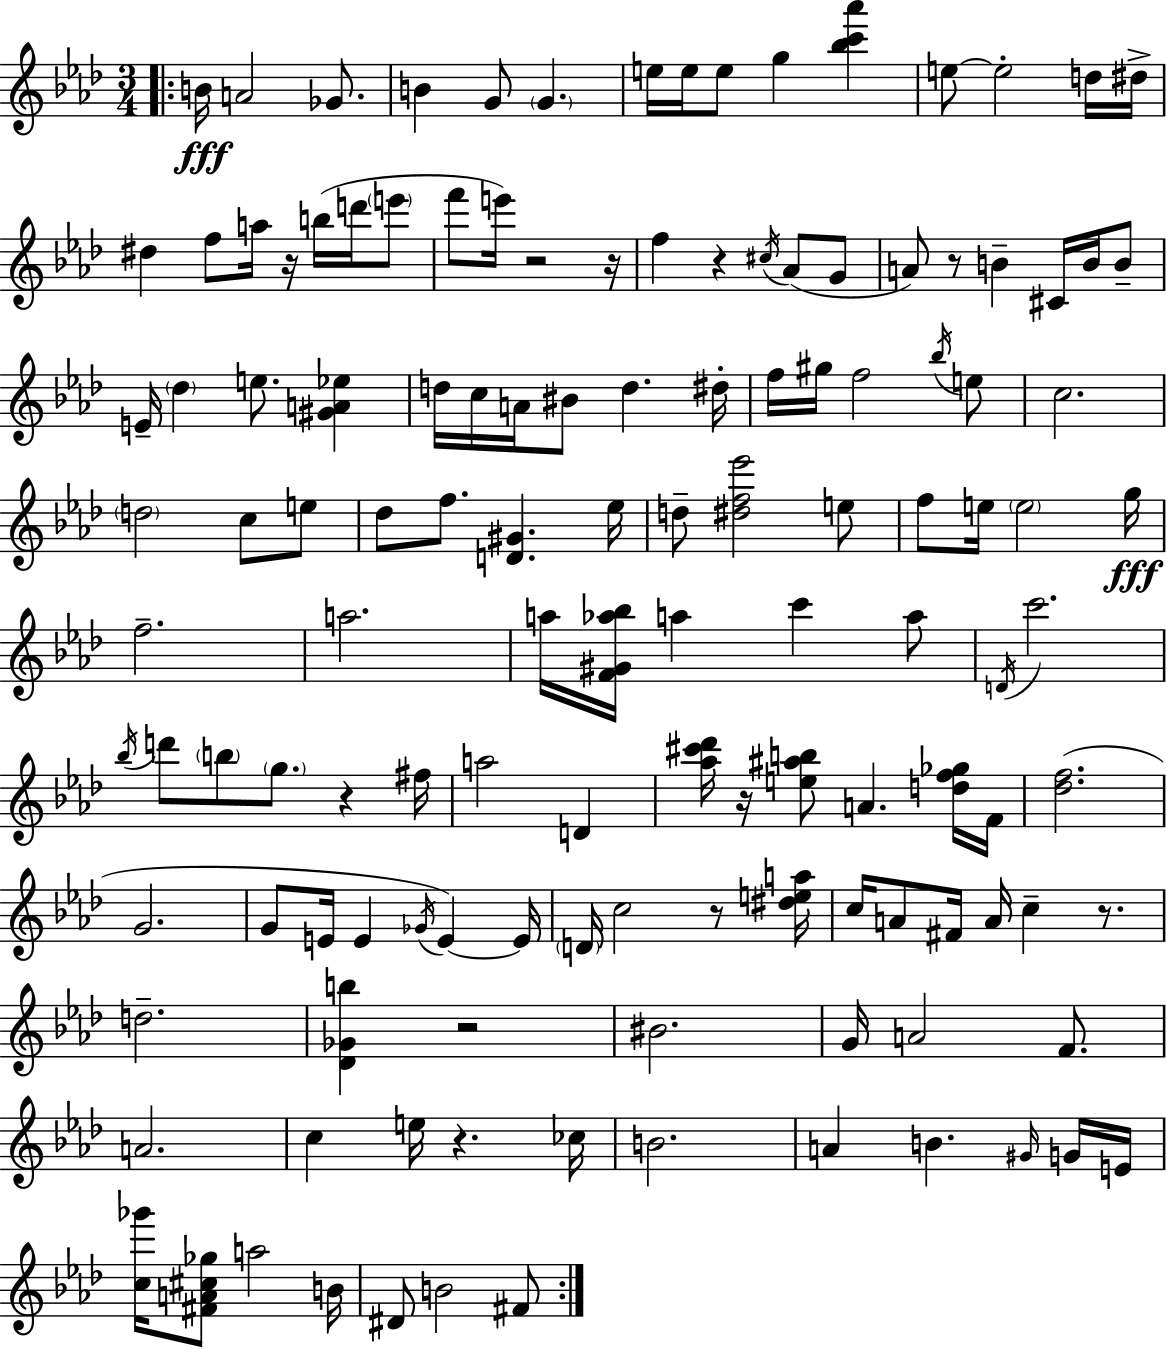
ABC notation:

X:1
T:
M:3/4
L:1/8
K:Fm
|: !fff!=B/2 =A4 _G3/2 | =B2 G G3 | =e/2 =e/2 =e g2 [bc'a']2 | =e- .=e4 =d/2 !accent!^d/2 |
^d2 f =a/2 z/2 (=b/2 =d'/2 =e' | f' =e'/2) z4 z/2 | f2 z2 {/^c/2} (A G | =A) z !tenuto!=B2 ^C/2 =B/2 !tenuto!=B |
!tenuto!=E/2 d2 =e3/2 [^G=A_e]2 | =d/2 c/2 =A/2 ^B =d3 .^d/2 | f/2 ^g/2 f4 {/b/2} =e | c6 |
=d4 c =e | d f3/2 [=D^G]3 e/2 | !tenuto!=d [^dfe']4 =e | f =e/2 =e4 !fff!g/2 |
!tenuto!f6 | =a6 | =a/2 [F^G_ab]/2 =a2 c'2 =a | {/=D/2} c'6 |
{/b/2} =d' =b g3/2 z2 ^f/2 | =a4 =D2 | [a^c'd']/2 z/2 [=e^a=b] =A3 [=df_g]/2 F/2 | ([df]6 |
G6 | G =E/2 =E2 {/_G/2} =E2-) =E/2 | =D/2 c4 z [^d=e=a]/2 | c/2 =A ^F/2 =A/2 !tenuto!c2 z3/2 |
!tenuto!=d6 | [D_G=b]2 z4 | ^B6 | G/2 =A4 F3/2 |
=A6 | c2 =e/2 z3 _c/2 | =B6 | =A2 =B3 {^G/2} =G/2 =E/2 |
[c_g']/2 [^F=A^c_g] =a4 =B/2 | ^D =B4 ^F :|